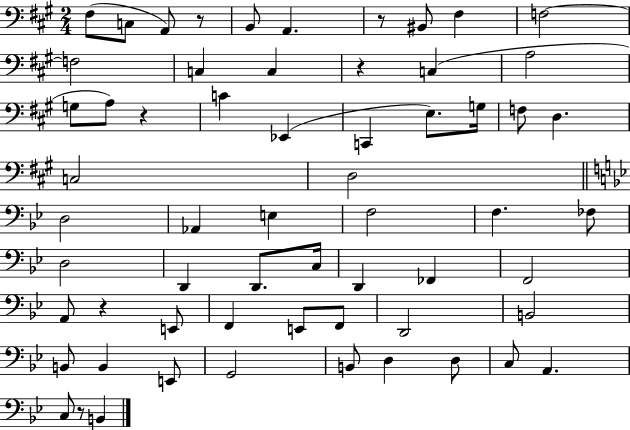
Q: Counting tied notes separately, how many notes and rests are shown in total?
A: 61